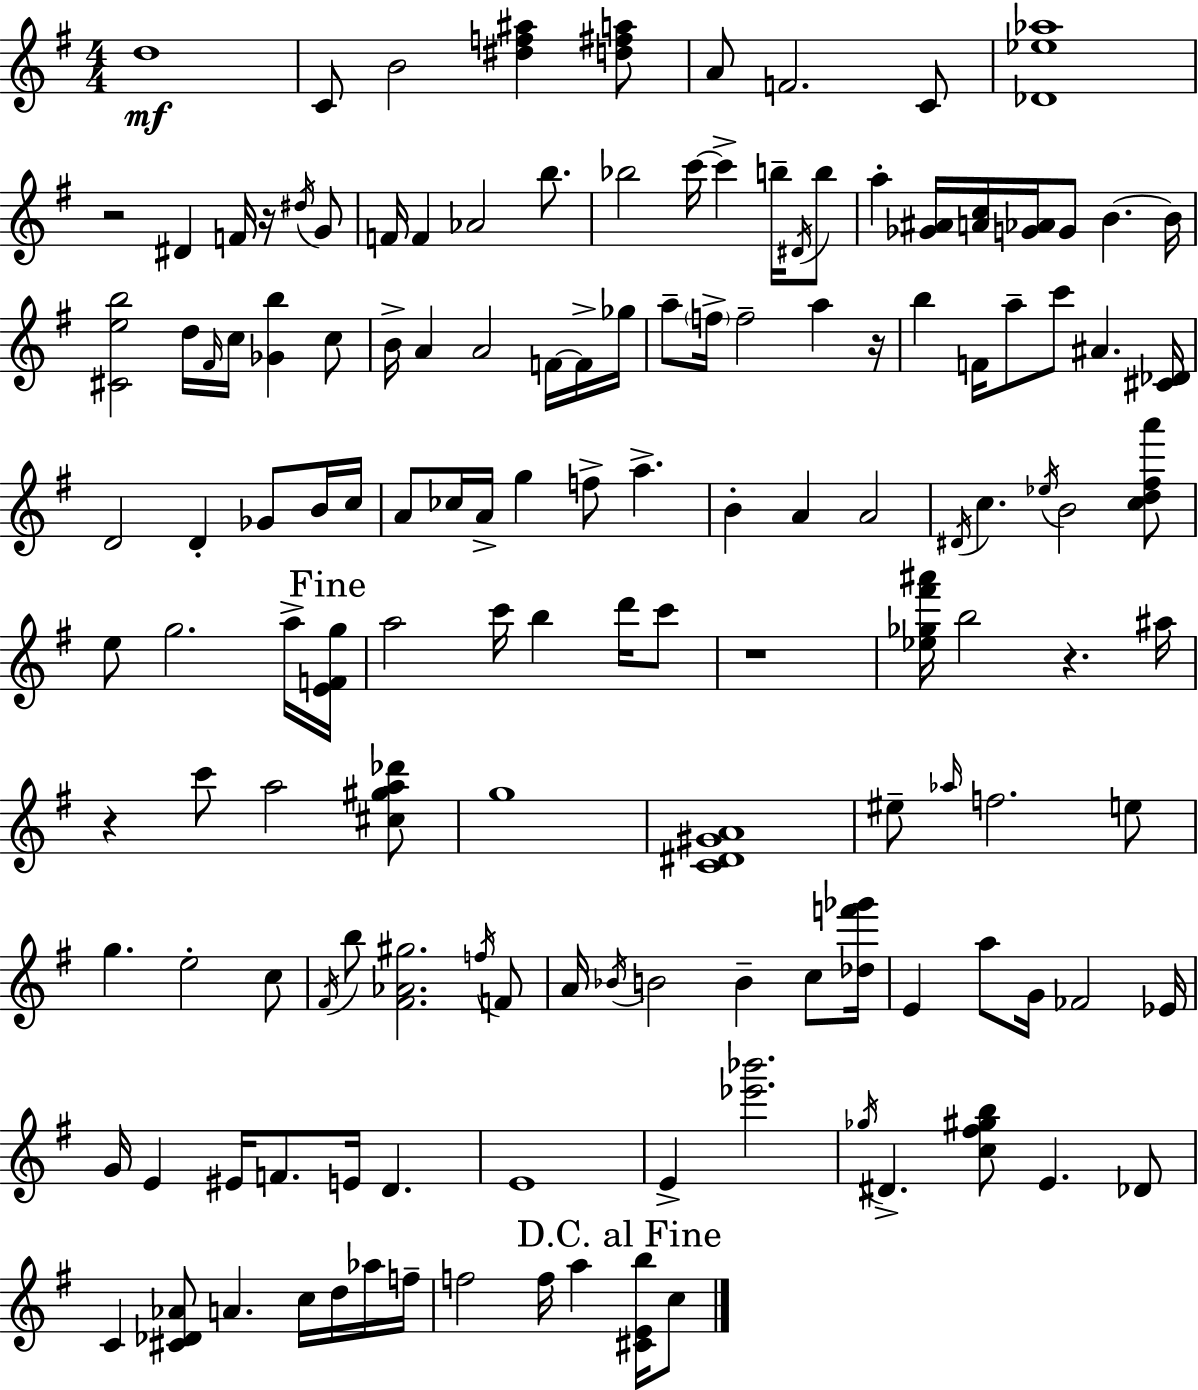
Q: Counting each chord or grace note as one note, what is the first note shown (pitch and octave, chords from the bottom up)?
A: D5